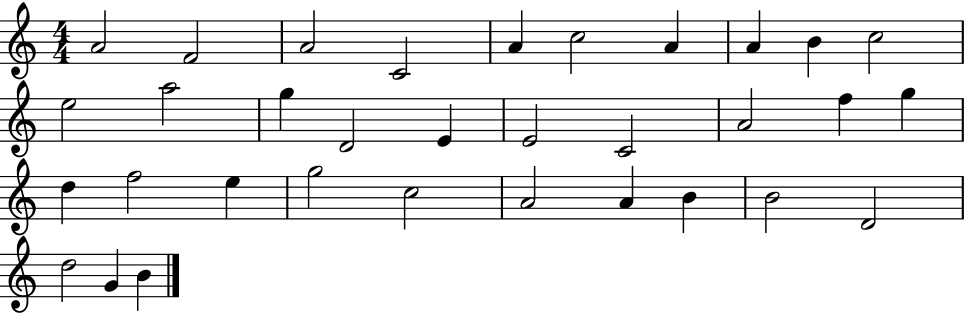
{
  \clef treble
  \numericTimeSignature
  \time 4/4
  \key c \major
  a'2 f'2 | a'2 c'2 | a'4 c''2 a'4 | a'4 b'4 c''2 | \break e''2 a''2 | g''4 d'2 e'4 | e'2 c'2 | a'2 f''4 g''4 | \break d''4 f''2 e''4 | g''2 c''2 | a'2 a'4 b'4 | b'2 d'2 | \break d''2 g'4 b'4 | \bar "|."
}